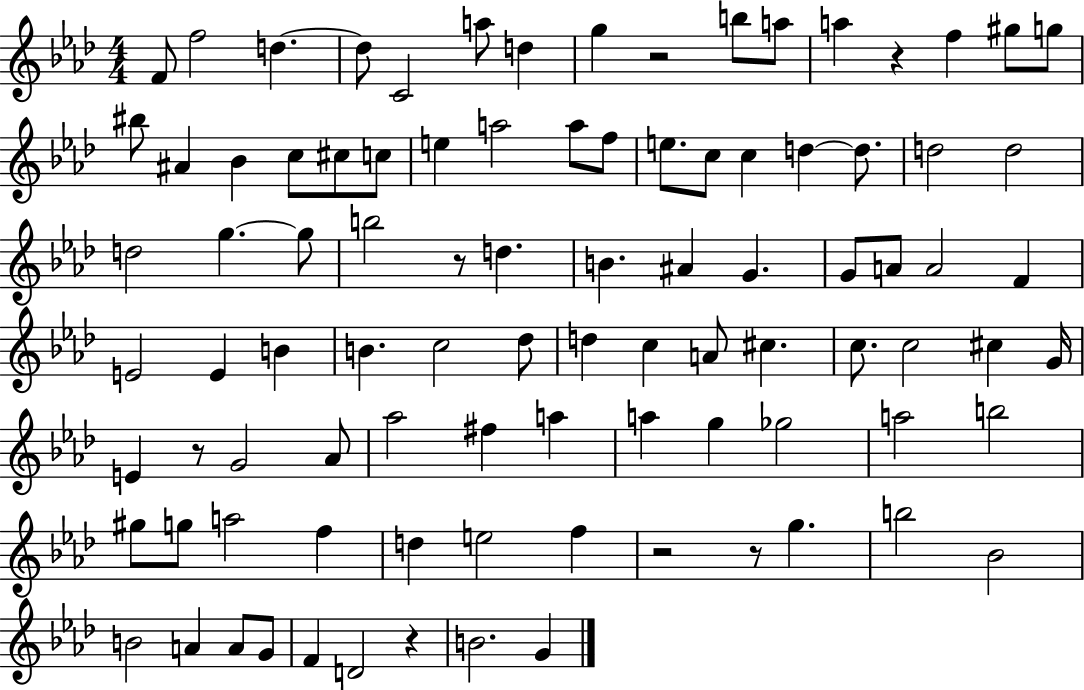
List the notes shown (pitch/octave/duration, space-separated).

F4/e F5/h D5/q. D5/e C4/h A5/e D5/q G5/q R/h B5/e A5/e A5/q R/q F5/q G#5/e G5/e B#5/e A#4/q Bb4/q C5/e C#5/e C5/e E5/q A5/h A5/e F5/e E5/e. C5/e C5/q D5/q D5/e. D5/h D5/h D5/h G5/q. G5/e B5/h R/e D5/q. B4/q. A#4/q G4/q. G4/e A4/e A4/h F4/q E4/h E4/q B4/q B4/q. C5/h Db5/e D5/q C5/q A4/e C#5/q. C5/e. C5/h C#5/q G4/s E4/q R/e G4/h Ab4/e Ab5/h F#5/q A5/q A5/q G5/q Gb5/h A5/h B5/h G#5/e G5/e A5/h F5/q D5/q E5/h F5/q R/h R/e G5/q. B5/h Bb4/h B4/h A4/q A4/e G4/e F4/q D4/h R/q B4/h. G4/q